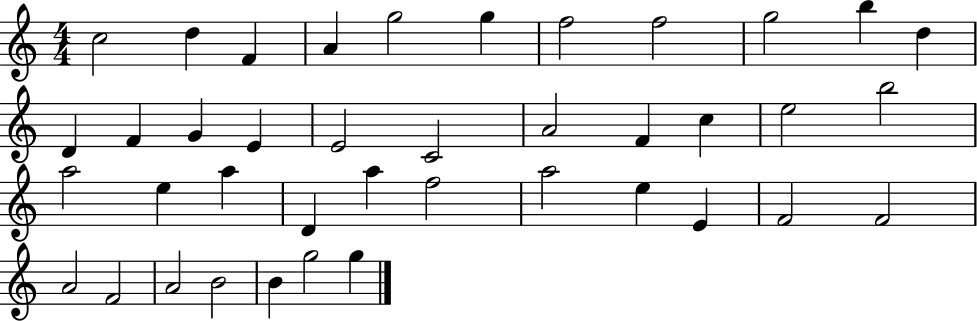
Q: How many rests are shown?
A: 0